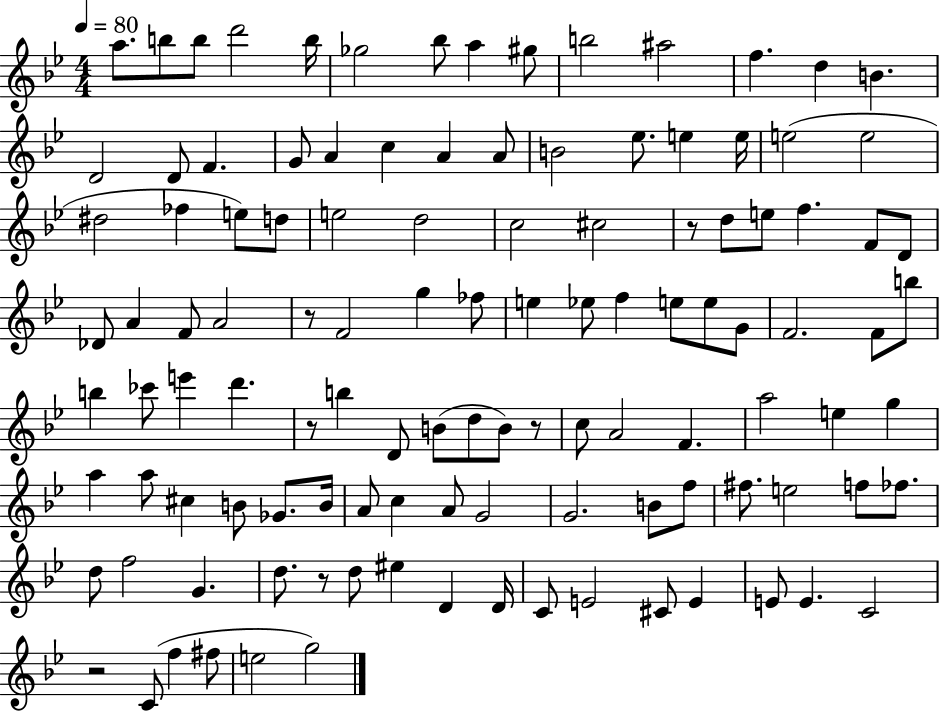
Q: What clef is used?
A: treble